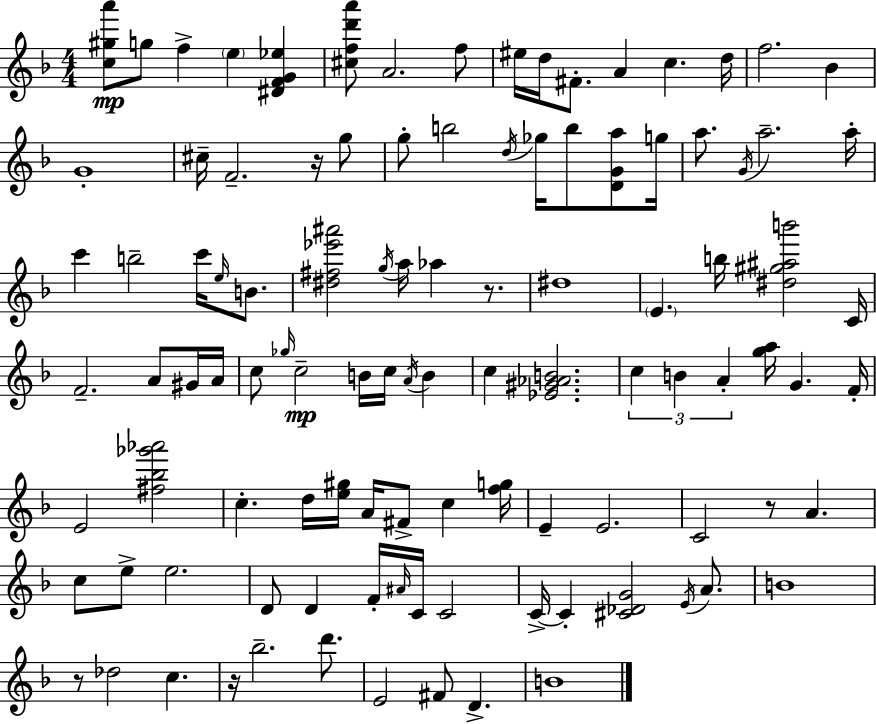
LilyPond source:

{
  \clef treble
  \numericTimeSignature
  \time 4/4
  \key d \minor
  <c'' gis'' a'''>8\mp g''8 f''4-> \parenthesize e''4 <dis' f' g' ees''>4 | <cis'' f'' d''' a'''>8 a'2. f''8 | eis''16 d''16 fis'8.-. a'4 c''4. d''16 | f''2. bes'4 | \break g'1-. | cis''16-- f'2.-- r16 g''8 | g''8-. b''2 \acciaccatura { d''16 } ges''16 b''8 <d' g' a''>8 g''16 | a''8. \acciaccatura { g'16 } a''2.-- a''16-. | \break c'''4 b''2-- c'''16 \grace { e''16 } b'8. | <dis'' fis'' ees''' ais'''>2 \acciaccatura { g''16 } a''16 aes''4 r8. | dis''1 | \parenthesize e'4. b''16 <dis'' gis'' ais'' b'''>2 c'16 | \break f'2.-- a'8 gis'16 a'16 | c''8 \grace { ges''16 }\mp c''2-- b'16 c''16 \acciaccatura { a'16 } b'4 | c''4 <ees' gis' aes' b'>2. | \tuplet 3/2 { c''4 b'4 a'4-. } <g'' a''>16 g'4. f'16-. | \break e'2 <fis'' bes'' ges''' aes'''>2 | c''4.-. d''16 <e'' gis''>16 a'16 fis'8-> c''4 <f'' g''>16 | e'4-- e'2. | c'2 r8 a'4. | \break c''8 e''8-> e''2. | d'8 d'4 f'16-. \grace { ais'16 } c'16 c'2 | c'16->~ c'4-. <cis' des' g'>2 \acciaccatura { e'16 } a'8. | b'1 | \break r8 des''2 c''4. | r16 bes''2.-- d'''8. | e'2 fis'8 d'4.-> | b'1 | \break \bar "|."
}